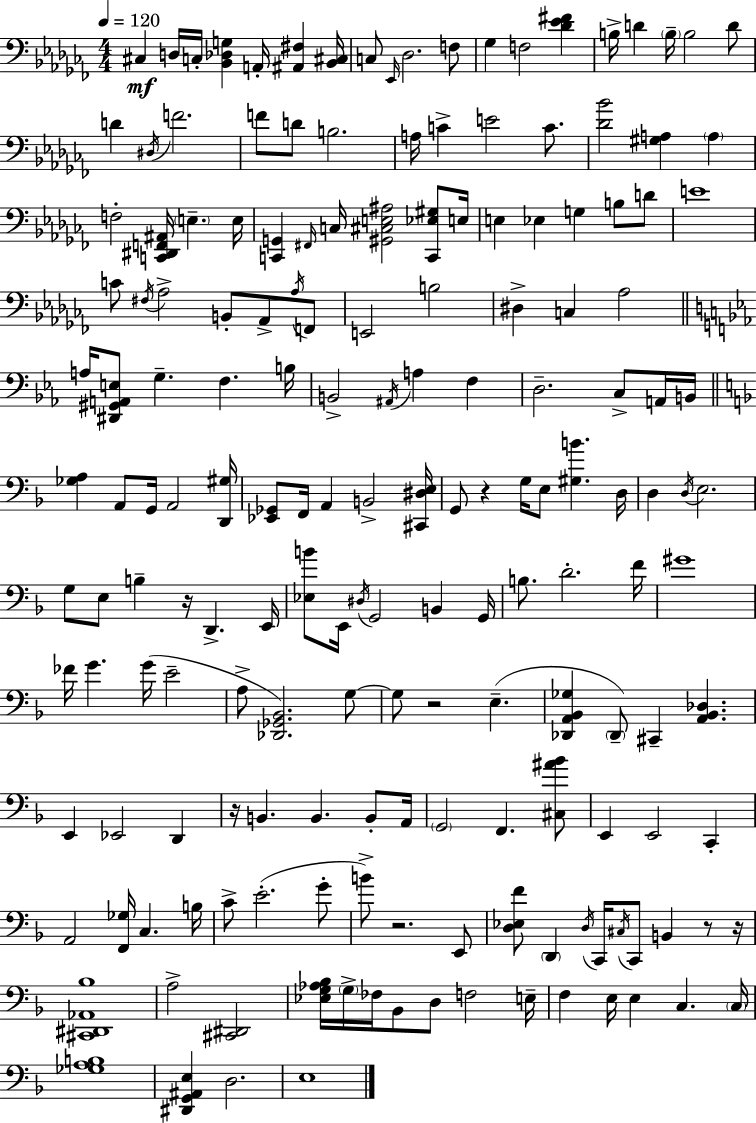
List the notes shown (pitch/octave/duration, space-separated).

C#3/q D3/s C3/s [Bb2,Db3,G3]/q A2/s [A#2,F#3]/q [Bb2,C#3]/s C3/e {Eb2/s} Db3/h. F3/e Gb3/q F3/h [Db4,Eb4,F#4]/q B3/s D4/q B3/s B3/h D4/e D4/q {D#3/s} F4/h. F4/e D4/e B3/h. A3/s C4/q E4/h C4/e. [Db4,Bb4]/h [G#3,A3]/q A3/q F3/h [C2,D#2,F2,A#2]/s E3/q. E3/s [C2,G2]/q {F#2/s} C3/s [G#2,C#3,E3,A#3]/h [C2,Eb3,G#3]/e E3/s E3/q Eb3/q G3/q B3/e D4/e E4/w C4/e {F#3/s} Ab3/h B2/e Ab2/e {Ab3/s} F2/e E2/h B3/h D#3/q C3/q Ab3/h A3/s [D#2,G#2,A2,E3]/e G3/q. F3/q. B3/s B2/h {A#2/s} A3/q F3/q D3/h. C3/e A2/s B2/s [Gb3,A3]/q A2/e G2/s A2/h [D2,G#3]/s [Eb2,Gb2]/e F2/s A2/q B2/h [C#2,D#3,E3]/s G2/e R/q G3/s E3/e [G#3,B4]/q. D3/s D3/q {D3/s} E3/h. G3/e E3/e B3/q R/s D2/q. E2/s [Eb3,B4]/e E2/s {D#3/s} G2/h B2/q G2/s B3/e. D4/h. F4/s G#4/w Fb4/s G4/q. G4/s E4/h A3/e [Db2,Gb2,Bb2]/h. G3/e G3/e R/h E3/q. [Db2,A2,Bb2,Gb3]/q Db2/e C#2/q [A2,Bb2,Db3]/q. E2/q Eb2/h D2/q R/s B2/q. B2/q. B2/e A2/s G2/h F2/q. [C#3,A#4,Bb4]/e E2/q E2/h C2/q A2/h [F2,Gb3]/s C3/q. B3/s C4/e E4/h. G4/e B4/e R/h. E2/e [D3,Eb3,F4]/e D2/q {D3/s} C2/s {C#3/s} C2/e B2/q R/e R/s [C#2,D#2,Ab2,Bb3]/w A3/h [C#2,D#2]/h [Eb3,G3,Ab3,Bb3]/s G3/s Fb3/s Bb2/e D3/e F3/h E3/s F3/q E3/s E3/q C3/q. C3/s [Gb3,A3,B3]/w [D#2,G2,A#2,E3]/q D3/h. E3/w